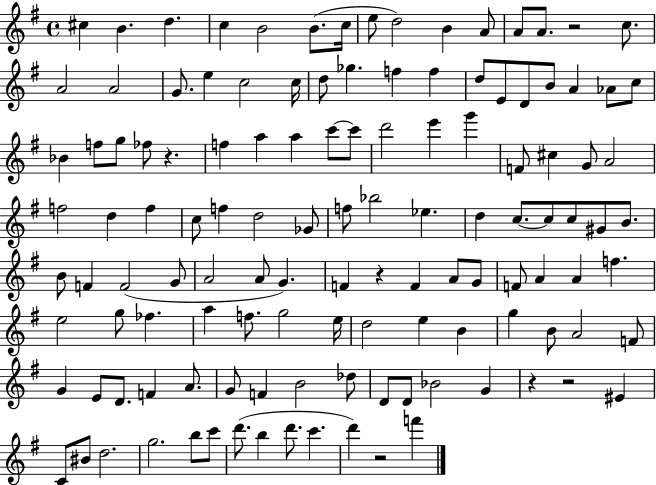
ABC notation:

X:1
T:
M:C
L:1/8
K:G
^c2 B3 d3 | c2 B4 (B3/2 c/2 | e d4) B2 A | A A3/2 z4 c3/2 |
A4 A4 | G3/2 e2 c4 c/2 | d _g3 =f2 =f2 | d E D B A2 _A c |
_B2 =f g _f z3 | =f2 a2 a2 c'- c' | d'4 e'2 g'2 | =F ^c2 G A4 |
=f4 d2 =f2 | c =f2 d4 _G | =f _b4 _e3 | d2 c3/2- c c ^G B3/2 |
B =F2 (=F4 G | A4 A G3) | =F2 z2 =F2 A G | =F A2 A2 =f3 |
e4 g _f3 | a2 =f3/2 g4 e/2 | d4 e2 B2 | g2 B A4 =F |
G2 E D3/2 =F2 A3/2 | G =F2 B4 _d | D D _B4 G2 | z2 z4 ^E2 |
C ^B d6 | g6 b c' | (d'3/2 b2 d'3/2 c'3 | d'2) z4 =f'2 |]